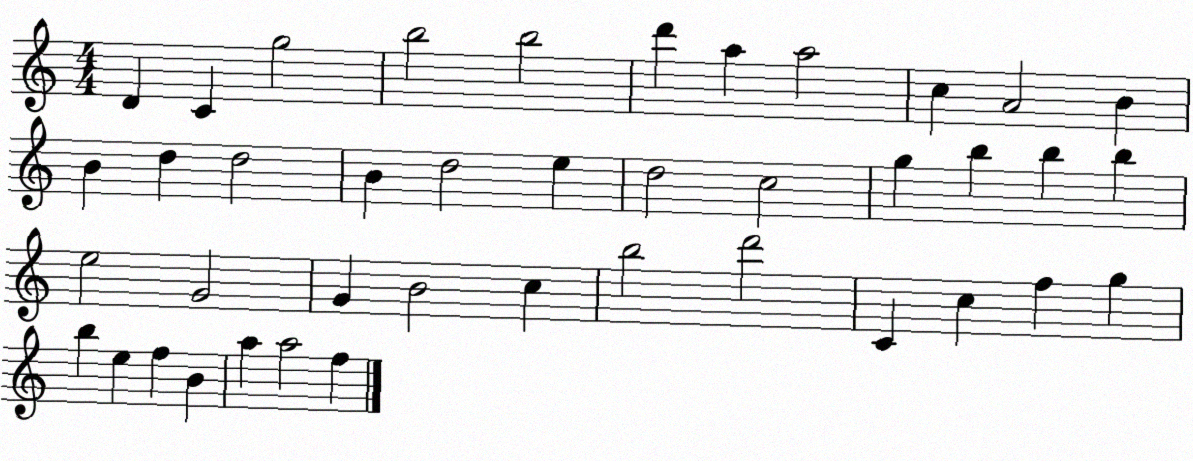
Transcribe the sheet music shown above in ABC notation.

X:1
T:
M:4/4
L:1/8
K:C
D2 C2 g4 | b4 b4 | d'2 a2 a4 | c2 A4 B2 |
B2 d2 d4 | B2 d4 e2 | d4 c4 | g2 b2 b2 b2 |
e4 G4 | G2 B4 c2 | b4 d'4 | C2 c2 f2 g2 |
b2 e2 f2 B2 | a2 a4 f2 |]